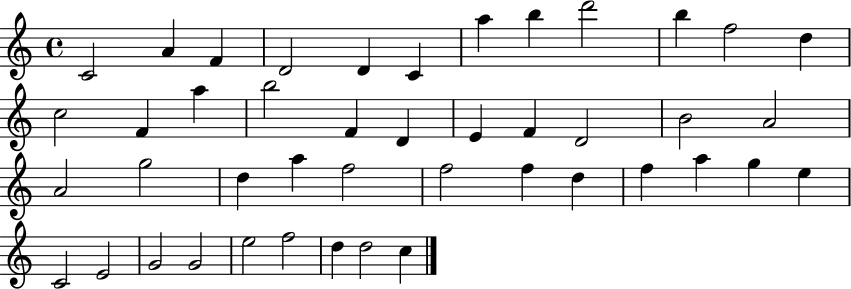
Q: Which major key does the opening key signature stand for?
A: C major